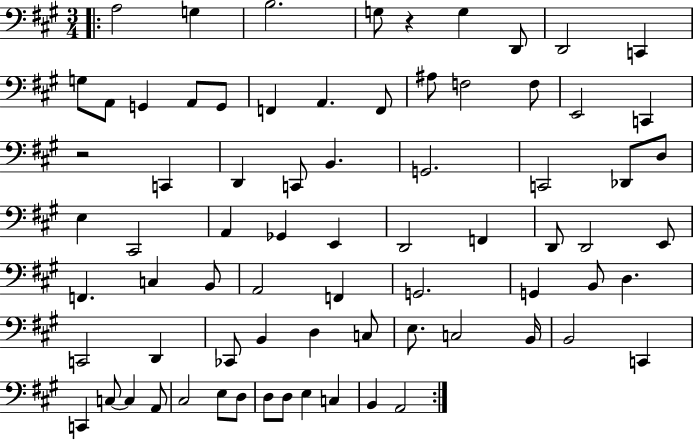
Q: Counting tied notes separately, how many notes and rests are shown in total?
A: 74